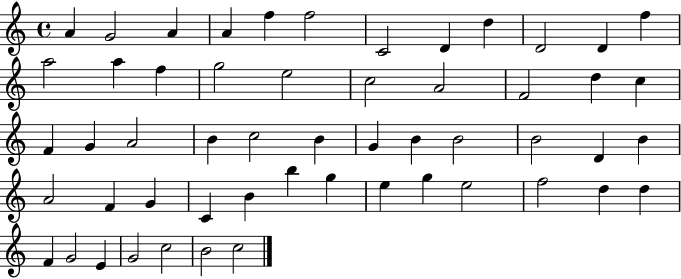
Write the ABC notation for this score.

X:1
T:
M:C
L:1/8
K:C
A2 G4 A2 | A2 f2 f4 | C4 D2 d2 | D4 D2 f2 |
a4 a2 f2 | g4 e4 | c4 A4 | F4 d2 c2 |
F2 G2 A4 | B2 c4 B2 | G2 B2 B4 | B4 D2 B2 |
A4 F2 G2 | C2 B2 b2 g2 | e2 g2 e4 | f4 d2 d2 |
F2 G4 E2 | G4 c4 | B4 c4 |]